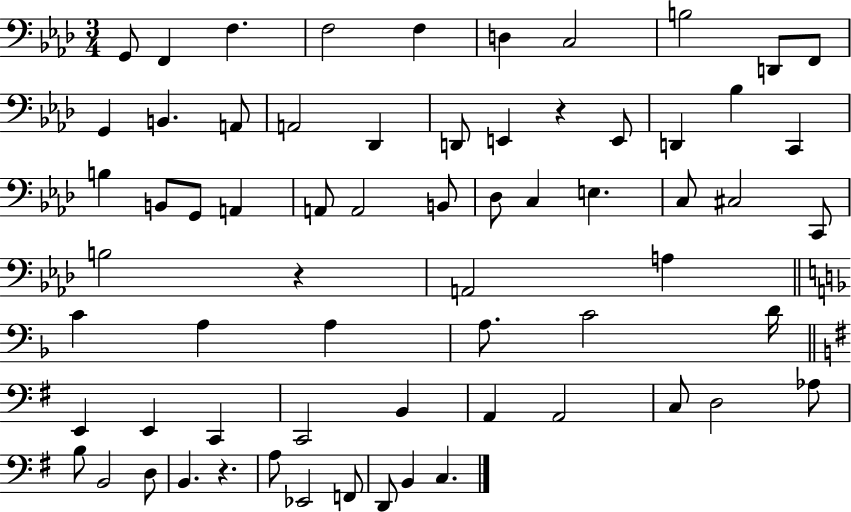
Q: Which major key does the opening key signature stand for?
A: Ab major